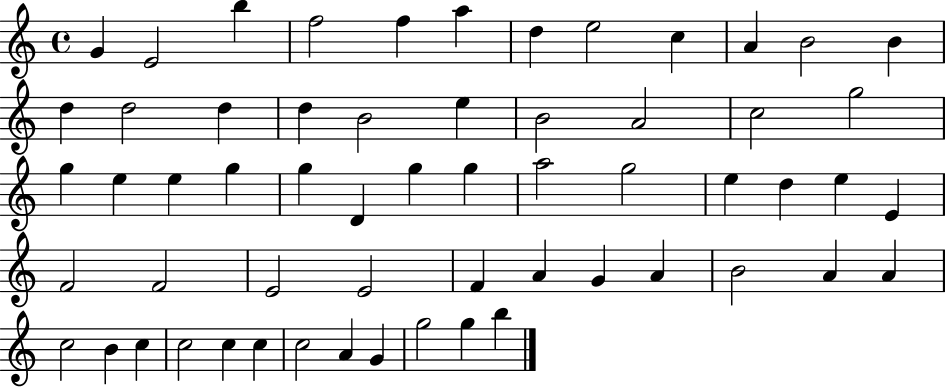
G4/q E4/h B5/q F5/h F5/q A5/q D5/q E5/h C5/q A4/q B4/h B4/q D5/q D5/h D5/q D5/q B4/h E5/q B4/h A4/h C5/h G5/h G5/q E5/q E5/q G5/q G5/q D4/q G5/q G5/q A5/h G5/h E5/q D5/q E5/q E4/q F4/h F4/h E4/h E4/h F4/q A4/q G4/q A4/q B4/h A4/q A4/q C5/h B4/q C5/q C5/h C5/q C5/q C5/h A4/q G4/q G5/h G5/q B5/q